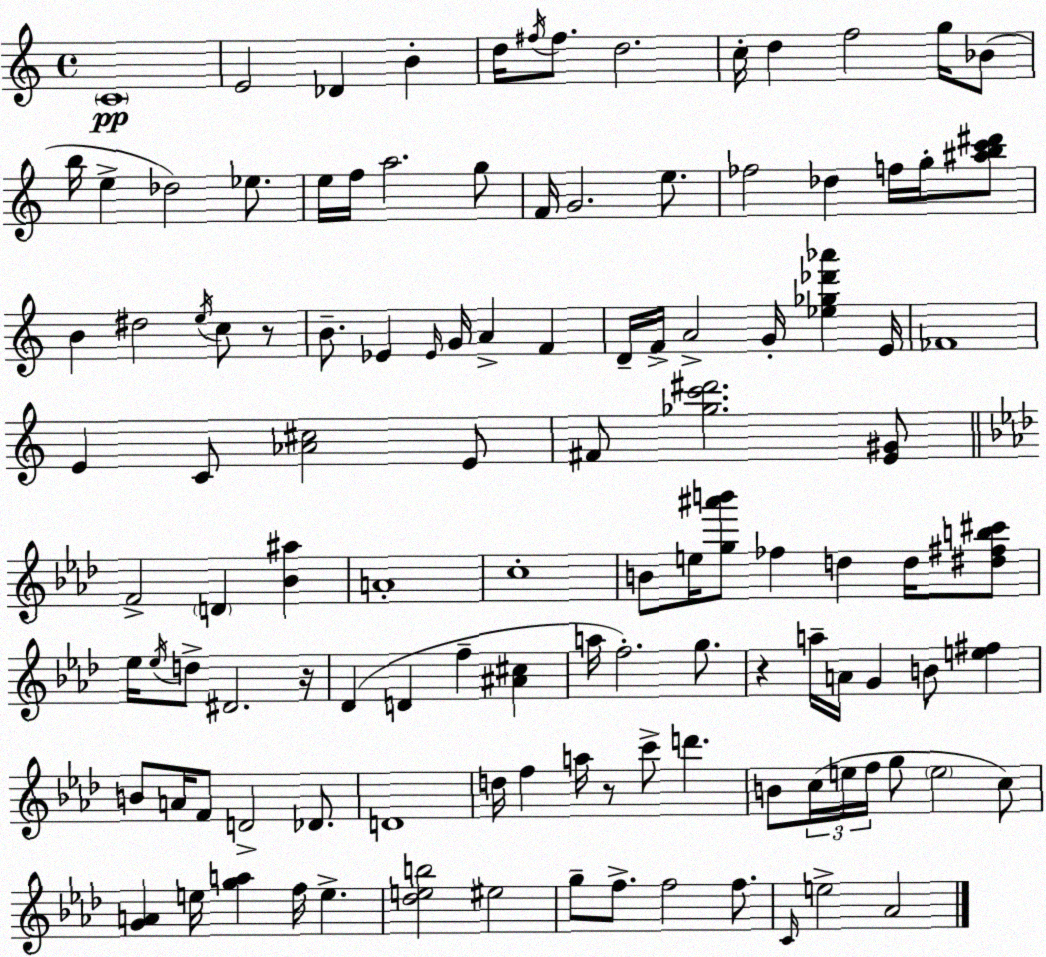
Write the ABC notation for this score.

X:1
T:
M:C
L:1/8
K:C
!pp!C8 | E4 _D2 .B2 | d/2 {/^f/2} ^f3/2 d6 | .c/2 d2 f4 g/2 (_B |
b/2 !accent!e2 _d4) _e3/2 | e/2 f/2 a6 g | F/2 G6 e3/2 | _f4 _d2 =f/2 .g/2 [^abc'^d'] |
B2 ^d4 {/e/2} c z | !tenuto!B3/2 _E2 {_E/2} G/2 !accent!A2 F2 | !tenuto!D/2 !accent!F/2 !accent!A4 .G/2 [_e_g_d'_a']2 =E/2 | _F8 |
E2 C [_A^c]4 E | ^F [_gc'^d']6 [E^G] ||
K:Ab
!accent!F4 =D2 [B^a]2 | .=A8 | .c8 | =B =e/2 [g^a'=b'] _f2 =d2 =d/2 [^d^f=b^c'] |
e/2 {/e/2} !accent!=d ^D6 z/2 | (D2 =D2 !tenuto!f2 [^A^c]2 | =a/2 .f6) g3/2 | z2 !tenuto!=a/2 =A/2 G2 =B [=e^f]2 |
=B =A/2 F !accent!=D4 _D3/2 | =D8 | =d/2 f2 =a/2 z !accent!c' =d'3 | =B (3(c/2 =e/2 f/2 g =e4 c) |
[G=A]2 =e/2 [g=a]2 f/2 !accent!=e3 | [d=e=b]4 ^e4 | !tenuto!g !accent!f3/2 f4 f3/2 | {C/2} !accent!=e4 A4 |]